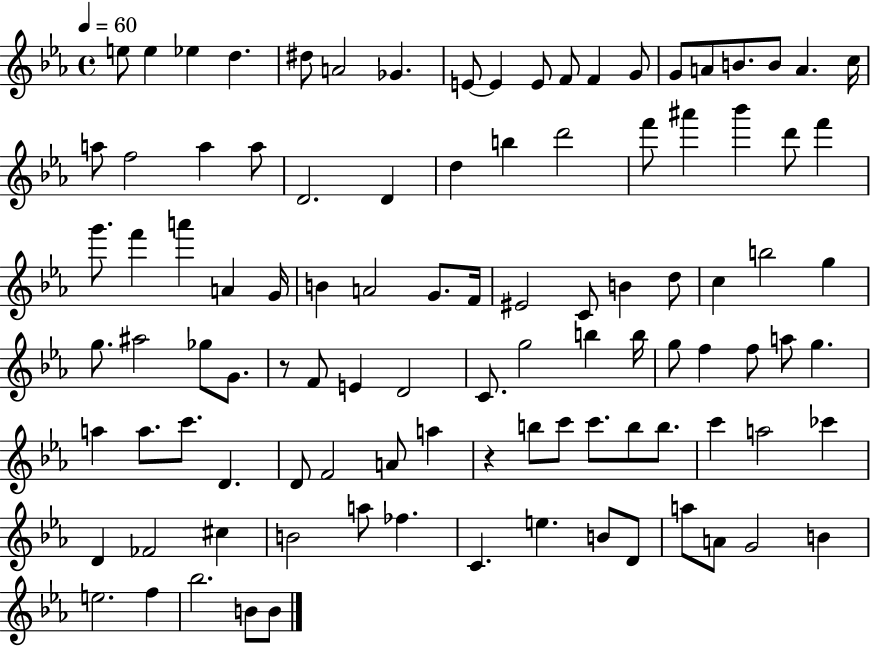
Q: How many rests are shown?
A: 2